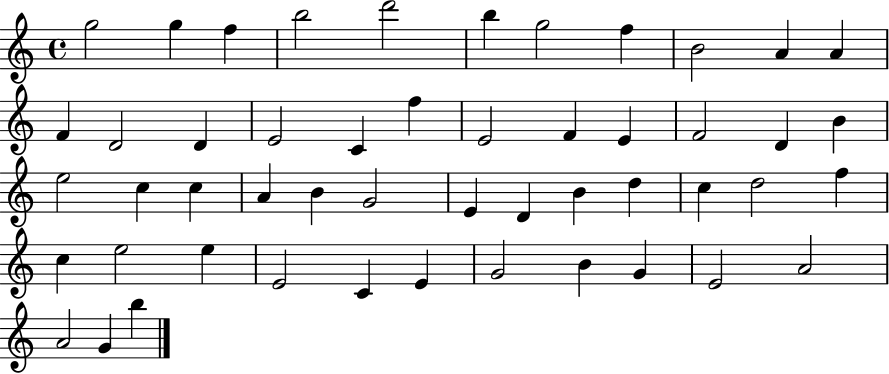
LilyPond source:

{
  \clef treble
  \time 4/4
  \defaultTimeSignature
  \key c \major
  g''2 g''4 f''4 | b''2 d'''2 | b''4 g''2 f''4 | b'2 a'4 a'4 | \break f'4 d'2 d'4 | e'2 c'4 f''4 | e'2 f'4 e'4 | f'2 d'4 b'4 | \break e''2 c''4 c''4 | a'4 b'4 g'2 | e'4 d'4 b'4 d''4 | c''4 d''2 f''4 | \break c''4 e''2 e''4 | e'2 c'4 e'4 | g'2 b'4 g'4 | e'2 a'2 | \break a'2 g'4 b''4 | \bar "|."
}